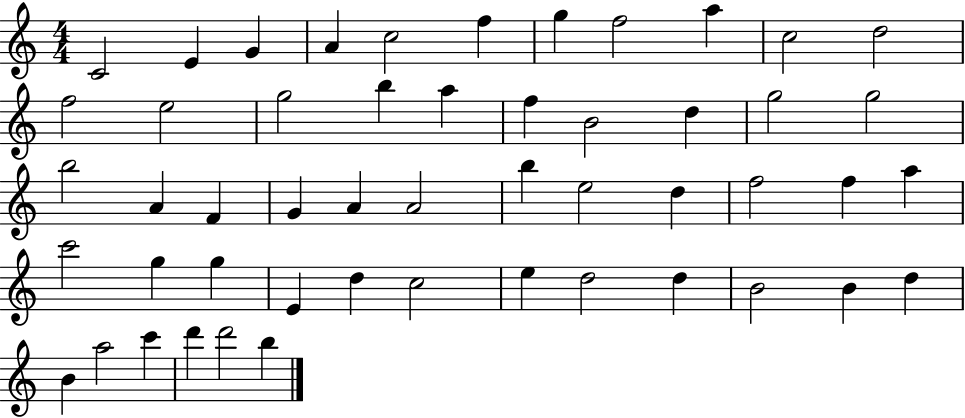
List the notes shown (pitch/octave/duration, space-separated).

C4/h E4/q G4/q A4/q C5/h F5/q G5/q F5/h A5/q C5/h D5/h F5/h E5/h G5/h B5/q A5/q F5/q B4/h D5/q G5/h G5/h B5/h A4/q F4/q G4/q A4/q A4/h B5/q E5/h D5/q F5/h F5/q A5/q C6/h G5/q G5/q E4/q D5/q C5/h E5/q D5/h D5/q B4/h B4/q D5/q B4/q A5/h C6/q D6/q D6/h B5/q